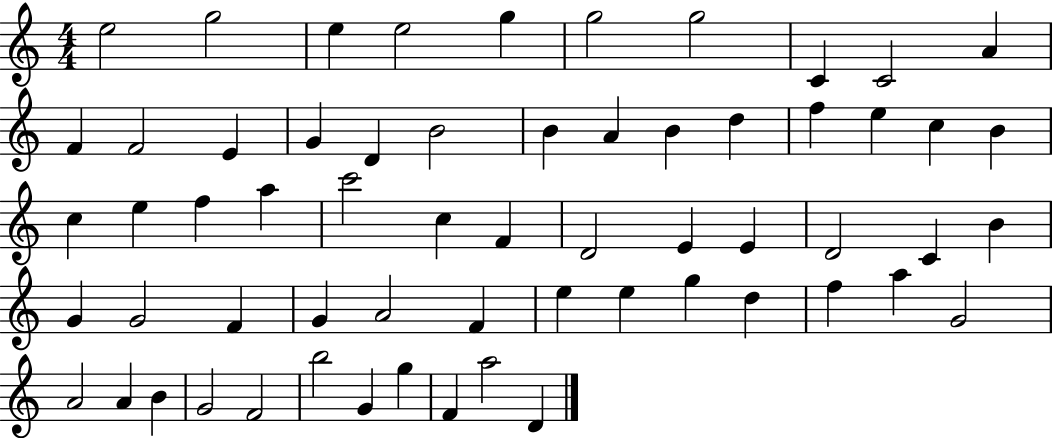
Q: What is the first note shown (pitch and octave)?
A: E5